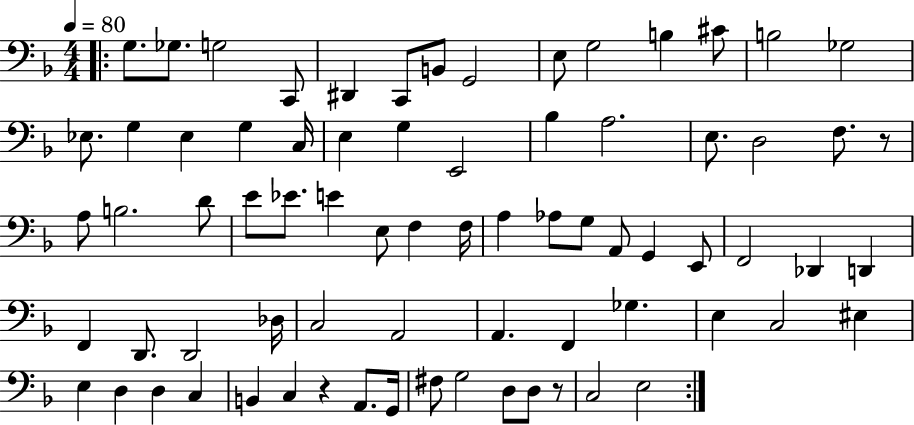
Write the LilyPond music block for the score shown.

{
  \clef bass
  \numericTimeSignature
  \time 4/4
  \key f \major
  \tempo 4 = 80
  \repeat volta 2 { \bar ".|:" g8. ges8. g2 c,8 | dis,4 c,8 b,8 g,2 | e8 g2 b4 cis'8 | b2 ges2 | \break ees8. g4 ees4 g4 c16 | e4 g4 e,2 | bes4 a2. | e8. d2 f8. r8 | \break a8 b2. d'8 | e'8 ees'8. e'4 e8 f4 f16 | a4 aes8 g8 a,8 g,4 e,8 | f,2 des,4 d,4 | \break f,4 d,8. d,2 des16 | c2 a,2 | a,4. f,4 ges4. | e4 c2 eis4 | \break e4 d4 d4 c4 | b,4 c4 r4 a,8. g,16 | fis8 g2 d8 d8 r8 | c2 e2 | \break }
}